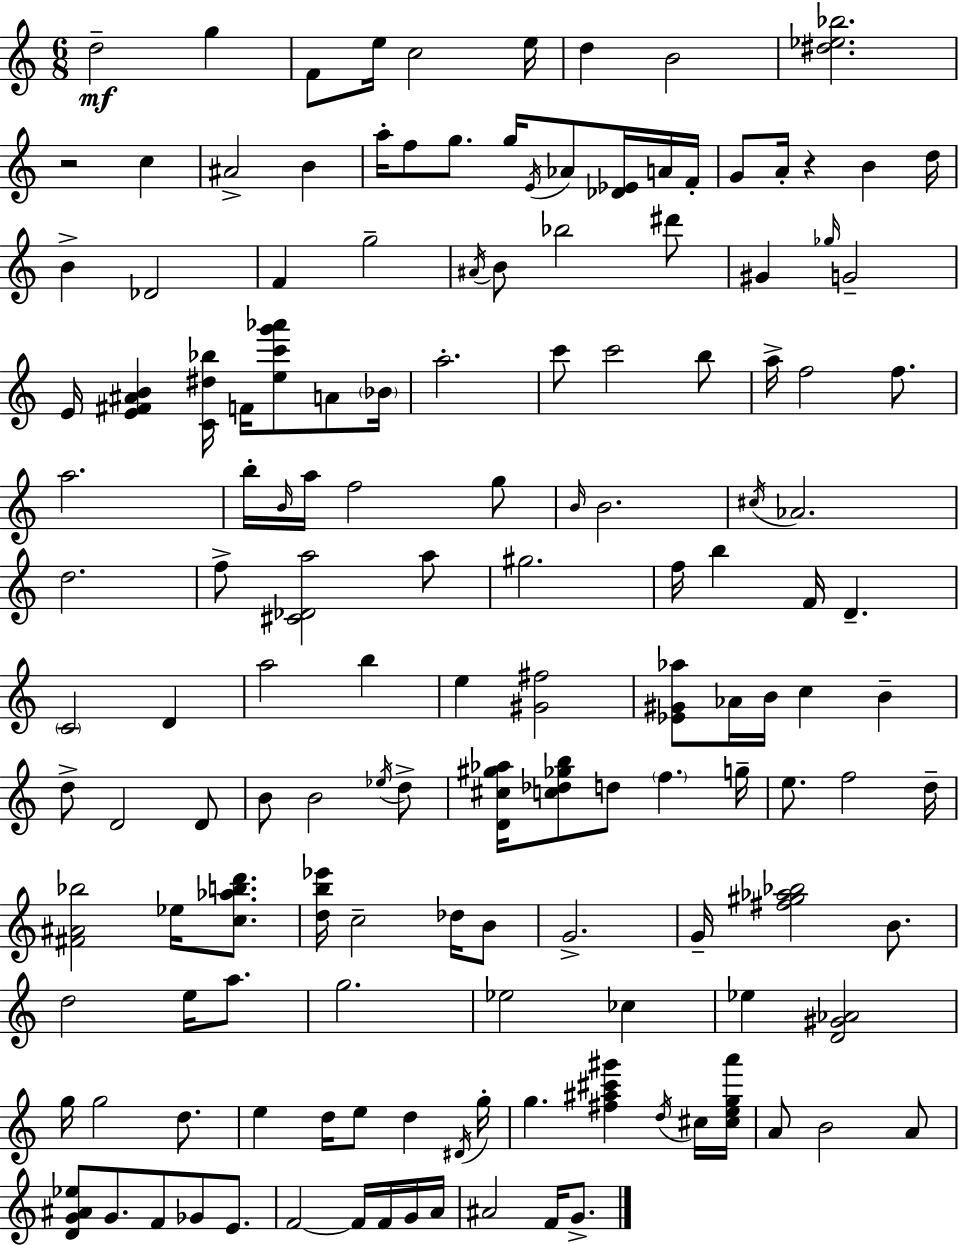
{
  \clef treble
  \numericTimeSignature
  \time 6/8
  \key c \major
  d''2--\mf g''4 | f'8 e''16 c''2 e''16 | d''4 b'2 | <dis'' ees'' bes''>2. | \break r2 c''4 | ais'2-> b'4 | a''16-. f''8 g''8. g''16 \acciaccatura { e'16 } aes'8 <des' ees'>16 a'16 f'16-. | g'8 a'16-. r4 b'4 d''16 | \break b'4-> des'2 | f'4 g''2-- | \acciaccatura { ais'16 } b'8 bes''2 dis'''8 | gis'4 \grace { ges''16 } g'2-- | \break e'16 <e' fis' ais' b'>4 <c' dis'' bes''>16 f'16 <e'' c''' g''' aes'''>8 a'8 \parenthesize bes'16 | a''2.-. | c'''8 c'''2 b''8 | a''16-> f''2 f''8. | \break a''2. | b''16-. \grace { b'16 } a''16 f''2 g''8 | \grace { b'16 } b'2. | \acciaccatura { cis''16 } aes'2. | \break d''2. | f''8-> <cis' des' a''>2 a''8 | gis''2. | f''16 b''4 f'16 d'4.-- | \break \parenthesize c'2 d'4 | a''2 b''4 | e''4 <gis' fis''>2 | <ees' gis' aes''>8 aes'16 b'16 c''4 b'4-- | \break d''8-> d'2 d'8 | b'8 b'2 \acciaccatura { ees''16 } d''8-> | <d' cis'' gis'' aes''>16 <c'' des'' ges'' b''>8 d''8 \parenthesize f''4. g''16-- | e''8. f''2 d''16-- | \break <fis' ais' bes''>2 ees''16 <c'' aes'' b'' d'''>8. | <d'' b'' ees'''>16 c''2-- des''16 b'8 | g'2.-> | g'16-- <fis'' gis'' aes'' bes''>2 b'8. | \break d''2 e''16 a''8. | g''2. | ees''2 ces''4 | ees''4 <d' gis' aes'>2 | \break g''16 g''2 d''8. | e''4 d''16 e''8 d''4 \acciaccatura { dis'16 } g''16-. | g''4. <fis'' ais'' cis''' gis'''>4 \acciaccatura { d''16 } cis''16 <cis'' e'' g'' a'''>16 | a'8 b'2 a'8 | \break <d' g' ais' ees''>8 g'8. f'8 ges'8 e'8. | f'2~ f'16 f'16 g'16 a'16 | ais'2 f'16 g'8.-> | \bar "|."
}